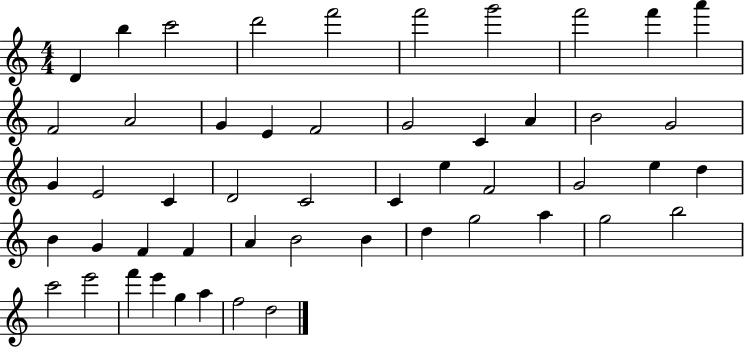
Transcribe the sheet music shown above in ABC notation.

X:1
T:
M:4/4
L:1/8
K:C
D2 b2 c'4 | d'4 f'4 | f'4 g'4 | f'4 f'2 a'2 |
F4 A4 | G2 E2 F4 | G4 C2 A2 | B4 G4 |
G2 E4 C2 | D4 C4 | C2 e2 F4 | G4 e2 d2 |
B2 G2 F2 F2 | A2 B4 B2 | d2 g4 a2 | g4 b4 |
c'4 e'4 | f'2 e'2 g2 a2 | f4 d4 |]